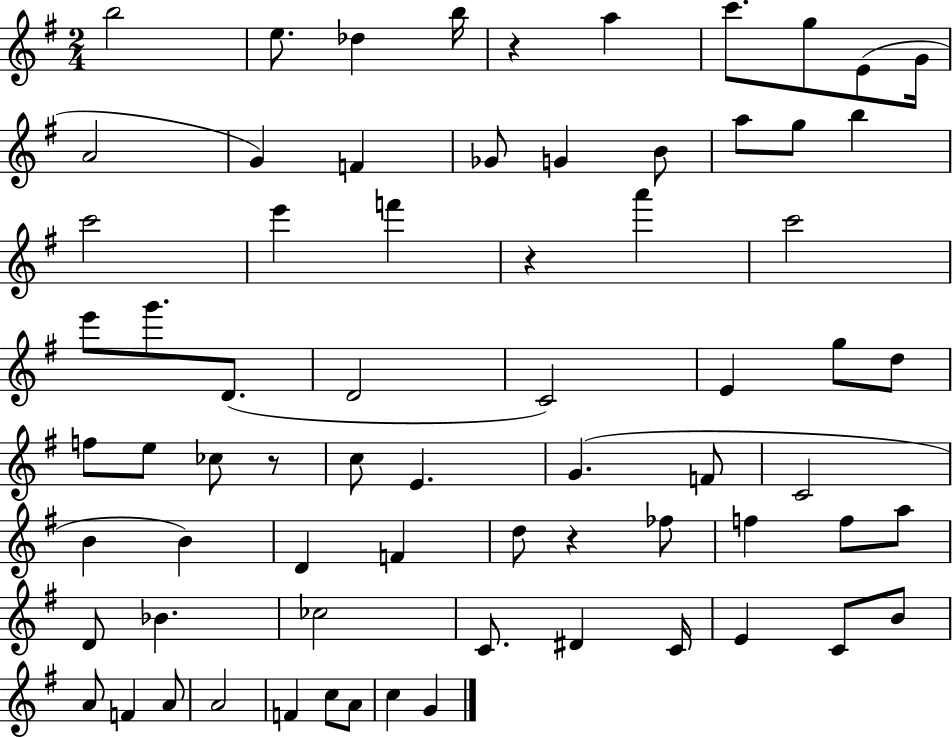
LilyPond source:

{
  \clef treble
  \numericTimeSignature
  \time 2/4
  \key g \major
  b''2 | e''8. des''4 b''16 | r4 a''4 | c'''8. g''8 e'8( g'16 | \break a'2 | g'4) f'4 | ges'8 g'4 b'8 | a''8 g''8 b''4 | \break c'''2 | e'''4 f'''4 | r4 a'''4 | c'''2 | \break e'''8 g'''8. d'8.( | d'2 | c'2) | e'4 g''8 d''8 | \break f''8 e''8 ces''8 r8 | c''8 e'4. | g'4.( f'8 | c'2 | \break b'4 b'4) | d'4 f'4 | d''8 r4 fes''8 | f''4 f''8 a''8 | \break d'8 bes'4. | ces''2 | c'8. dis'4 c'16 | e'4 c'8 b'8 | \break a'8 f'4 a'8 | a'2 | f'4 c''8 a'8 | c''4 g'4 | \break \bar "|."
}